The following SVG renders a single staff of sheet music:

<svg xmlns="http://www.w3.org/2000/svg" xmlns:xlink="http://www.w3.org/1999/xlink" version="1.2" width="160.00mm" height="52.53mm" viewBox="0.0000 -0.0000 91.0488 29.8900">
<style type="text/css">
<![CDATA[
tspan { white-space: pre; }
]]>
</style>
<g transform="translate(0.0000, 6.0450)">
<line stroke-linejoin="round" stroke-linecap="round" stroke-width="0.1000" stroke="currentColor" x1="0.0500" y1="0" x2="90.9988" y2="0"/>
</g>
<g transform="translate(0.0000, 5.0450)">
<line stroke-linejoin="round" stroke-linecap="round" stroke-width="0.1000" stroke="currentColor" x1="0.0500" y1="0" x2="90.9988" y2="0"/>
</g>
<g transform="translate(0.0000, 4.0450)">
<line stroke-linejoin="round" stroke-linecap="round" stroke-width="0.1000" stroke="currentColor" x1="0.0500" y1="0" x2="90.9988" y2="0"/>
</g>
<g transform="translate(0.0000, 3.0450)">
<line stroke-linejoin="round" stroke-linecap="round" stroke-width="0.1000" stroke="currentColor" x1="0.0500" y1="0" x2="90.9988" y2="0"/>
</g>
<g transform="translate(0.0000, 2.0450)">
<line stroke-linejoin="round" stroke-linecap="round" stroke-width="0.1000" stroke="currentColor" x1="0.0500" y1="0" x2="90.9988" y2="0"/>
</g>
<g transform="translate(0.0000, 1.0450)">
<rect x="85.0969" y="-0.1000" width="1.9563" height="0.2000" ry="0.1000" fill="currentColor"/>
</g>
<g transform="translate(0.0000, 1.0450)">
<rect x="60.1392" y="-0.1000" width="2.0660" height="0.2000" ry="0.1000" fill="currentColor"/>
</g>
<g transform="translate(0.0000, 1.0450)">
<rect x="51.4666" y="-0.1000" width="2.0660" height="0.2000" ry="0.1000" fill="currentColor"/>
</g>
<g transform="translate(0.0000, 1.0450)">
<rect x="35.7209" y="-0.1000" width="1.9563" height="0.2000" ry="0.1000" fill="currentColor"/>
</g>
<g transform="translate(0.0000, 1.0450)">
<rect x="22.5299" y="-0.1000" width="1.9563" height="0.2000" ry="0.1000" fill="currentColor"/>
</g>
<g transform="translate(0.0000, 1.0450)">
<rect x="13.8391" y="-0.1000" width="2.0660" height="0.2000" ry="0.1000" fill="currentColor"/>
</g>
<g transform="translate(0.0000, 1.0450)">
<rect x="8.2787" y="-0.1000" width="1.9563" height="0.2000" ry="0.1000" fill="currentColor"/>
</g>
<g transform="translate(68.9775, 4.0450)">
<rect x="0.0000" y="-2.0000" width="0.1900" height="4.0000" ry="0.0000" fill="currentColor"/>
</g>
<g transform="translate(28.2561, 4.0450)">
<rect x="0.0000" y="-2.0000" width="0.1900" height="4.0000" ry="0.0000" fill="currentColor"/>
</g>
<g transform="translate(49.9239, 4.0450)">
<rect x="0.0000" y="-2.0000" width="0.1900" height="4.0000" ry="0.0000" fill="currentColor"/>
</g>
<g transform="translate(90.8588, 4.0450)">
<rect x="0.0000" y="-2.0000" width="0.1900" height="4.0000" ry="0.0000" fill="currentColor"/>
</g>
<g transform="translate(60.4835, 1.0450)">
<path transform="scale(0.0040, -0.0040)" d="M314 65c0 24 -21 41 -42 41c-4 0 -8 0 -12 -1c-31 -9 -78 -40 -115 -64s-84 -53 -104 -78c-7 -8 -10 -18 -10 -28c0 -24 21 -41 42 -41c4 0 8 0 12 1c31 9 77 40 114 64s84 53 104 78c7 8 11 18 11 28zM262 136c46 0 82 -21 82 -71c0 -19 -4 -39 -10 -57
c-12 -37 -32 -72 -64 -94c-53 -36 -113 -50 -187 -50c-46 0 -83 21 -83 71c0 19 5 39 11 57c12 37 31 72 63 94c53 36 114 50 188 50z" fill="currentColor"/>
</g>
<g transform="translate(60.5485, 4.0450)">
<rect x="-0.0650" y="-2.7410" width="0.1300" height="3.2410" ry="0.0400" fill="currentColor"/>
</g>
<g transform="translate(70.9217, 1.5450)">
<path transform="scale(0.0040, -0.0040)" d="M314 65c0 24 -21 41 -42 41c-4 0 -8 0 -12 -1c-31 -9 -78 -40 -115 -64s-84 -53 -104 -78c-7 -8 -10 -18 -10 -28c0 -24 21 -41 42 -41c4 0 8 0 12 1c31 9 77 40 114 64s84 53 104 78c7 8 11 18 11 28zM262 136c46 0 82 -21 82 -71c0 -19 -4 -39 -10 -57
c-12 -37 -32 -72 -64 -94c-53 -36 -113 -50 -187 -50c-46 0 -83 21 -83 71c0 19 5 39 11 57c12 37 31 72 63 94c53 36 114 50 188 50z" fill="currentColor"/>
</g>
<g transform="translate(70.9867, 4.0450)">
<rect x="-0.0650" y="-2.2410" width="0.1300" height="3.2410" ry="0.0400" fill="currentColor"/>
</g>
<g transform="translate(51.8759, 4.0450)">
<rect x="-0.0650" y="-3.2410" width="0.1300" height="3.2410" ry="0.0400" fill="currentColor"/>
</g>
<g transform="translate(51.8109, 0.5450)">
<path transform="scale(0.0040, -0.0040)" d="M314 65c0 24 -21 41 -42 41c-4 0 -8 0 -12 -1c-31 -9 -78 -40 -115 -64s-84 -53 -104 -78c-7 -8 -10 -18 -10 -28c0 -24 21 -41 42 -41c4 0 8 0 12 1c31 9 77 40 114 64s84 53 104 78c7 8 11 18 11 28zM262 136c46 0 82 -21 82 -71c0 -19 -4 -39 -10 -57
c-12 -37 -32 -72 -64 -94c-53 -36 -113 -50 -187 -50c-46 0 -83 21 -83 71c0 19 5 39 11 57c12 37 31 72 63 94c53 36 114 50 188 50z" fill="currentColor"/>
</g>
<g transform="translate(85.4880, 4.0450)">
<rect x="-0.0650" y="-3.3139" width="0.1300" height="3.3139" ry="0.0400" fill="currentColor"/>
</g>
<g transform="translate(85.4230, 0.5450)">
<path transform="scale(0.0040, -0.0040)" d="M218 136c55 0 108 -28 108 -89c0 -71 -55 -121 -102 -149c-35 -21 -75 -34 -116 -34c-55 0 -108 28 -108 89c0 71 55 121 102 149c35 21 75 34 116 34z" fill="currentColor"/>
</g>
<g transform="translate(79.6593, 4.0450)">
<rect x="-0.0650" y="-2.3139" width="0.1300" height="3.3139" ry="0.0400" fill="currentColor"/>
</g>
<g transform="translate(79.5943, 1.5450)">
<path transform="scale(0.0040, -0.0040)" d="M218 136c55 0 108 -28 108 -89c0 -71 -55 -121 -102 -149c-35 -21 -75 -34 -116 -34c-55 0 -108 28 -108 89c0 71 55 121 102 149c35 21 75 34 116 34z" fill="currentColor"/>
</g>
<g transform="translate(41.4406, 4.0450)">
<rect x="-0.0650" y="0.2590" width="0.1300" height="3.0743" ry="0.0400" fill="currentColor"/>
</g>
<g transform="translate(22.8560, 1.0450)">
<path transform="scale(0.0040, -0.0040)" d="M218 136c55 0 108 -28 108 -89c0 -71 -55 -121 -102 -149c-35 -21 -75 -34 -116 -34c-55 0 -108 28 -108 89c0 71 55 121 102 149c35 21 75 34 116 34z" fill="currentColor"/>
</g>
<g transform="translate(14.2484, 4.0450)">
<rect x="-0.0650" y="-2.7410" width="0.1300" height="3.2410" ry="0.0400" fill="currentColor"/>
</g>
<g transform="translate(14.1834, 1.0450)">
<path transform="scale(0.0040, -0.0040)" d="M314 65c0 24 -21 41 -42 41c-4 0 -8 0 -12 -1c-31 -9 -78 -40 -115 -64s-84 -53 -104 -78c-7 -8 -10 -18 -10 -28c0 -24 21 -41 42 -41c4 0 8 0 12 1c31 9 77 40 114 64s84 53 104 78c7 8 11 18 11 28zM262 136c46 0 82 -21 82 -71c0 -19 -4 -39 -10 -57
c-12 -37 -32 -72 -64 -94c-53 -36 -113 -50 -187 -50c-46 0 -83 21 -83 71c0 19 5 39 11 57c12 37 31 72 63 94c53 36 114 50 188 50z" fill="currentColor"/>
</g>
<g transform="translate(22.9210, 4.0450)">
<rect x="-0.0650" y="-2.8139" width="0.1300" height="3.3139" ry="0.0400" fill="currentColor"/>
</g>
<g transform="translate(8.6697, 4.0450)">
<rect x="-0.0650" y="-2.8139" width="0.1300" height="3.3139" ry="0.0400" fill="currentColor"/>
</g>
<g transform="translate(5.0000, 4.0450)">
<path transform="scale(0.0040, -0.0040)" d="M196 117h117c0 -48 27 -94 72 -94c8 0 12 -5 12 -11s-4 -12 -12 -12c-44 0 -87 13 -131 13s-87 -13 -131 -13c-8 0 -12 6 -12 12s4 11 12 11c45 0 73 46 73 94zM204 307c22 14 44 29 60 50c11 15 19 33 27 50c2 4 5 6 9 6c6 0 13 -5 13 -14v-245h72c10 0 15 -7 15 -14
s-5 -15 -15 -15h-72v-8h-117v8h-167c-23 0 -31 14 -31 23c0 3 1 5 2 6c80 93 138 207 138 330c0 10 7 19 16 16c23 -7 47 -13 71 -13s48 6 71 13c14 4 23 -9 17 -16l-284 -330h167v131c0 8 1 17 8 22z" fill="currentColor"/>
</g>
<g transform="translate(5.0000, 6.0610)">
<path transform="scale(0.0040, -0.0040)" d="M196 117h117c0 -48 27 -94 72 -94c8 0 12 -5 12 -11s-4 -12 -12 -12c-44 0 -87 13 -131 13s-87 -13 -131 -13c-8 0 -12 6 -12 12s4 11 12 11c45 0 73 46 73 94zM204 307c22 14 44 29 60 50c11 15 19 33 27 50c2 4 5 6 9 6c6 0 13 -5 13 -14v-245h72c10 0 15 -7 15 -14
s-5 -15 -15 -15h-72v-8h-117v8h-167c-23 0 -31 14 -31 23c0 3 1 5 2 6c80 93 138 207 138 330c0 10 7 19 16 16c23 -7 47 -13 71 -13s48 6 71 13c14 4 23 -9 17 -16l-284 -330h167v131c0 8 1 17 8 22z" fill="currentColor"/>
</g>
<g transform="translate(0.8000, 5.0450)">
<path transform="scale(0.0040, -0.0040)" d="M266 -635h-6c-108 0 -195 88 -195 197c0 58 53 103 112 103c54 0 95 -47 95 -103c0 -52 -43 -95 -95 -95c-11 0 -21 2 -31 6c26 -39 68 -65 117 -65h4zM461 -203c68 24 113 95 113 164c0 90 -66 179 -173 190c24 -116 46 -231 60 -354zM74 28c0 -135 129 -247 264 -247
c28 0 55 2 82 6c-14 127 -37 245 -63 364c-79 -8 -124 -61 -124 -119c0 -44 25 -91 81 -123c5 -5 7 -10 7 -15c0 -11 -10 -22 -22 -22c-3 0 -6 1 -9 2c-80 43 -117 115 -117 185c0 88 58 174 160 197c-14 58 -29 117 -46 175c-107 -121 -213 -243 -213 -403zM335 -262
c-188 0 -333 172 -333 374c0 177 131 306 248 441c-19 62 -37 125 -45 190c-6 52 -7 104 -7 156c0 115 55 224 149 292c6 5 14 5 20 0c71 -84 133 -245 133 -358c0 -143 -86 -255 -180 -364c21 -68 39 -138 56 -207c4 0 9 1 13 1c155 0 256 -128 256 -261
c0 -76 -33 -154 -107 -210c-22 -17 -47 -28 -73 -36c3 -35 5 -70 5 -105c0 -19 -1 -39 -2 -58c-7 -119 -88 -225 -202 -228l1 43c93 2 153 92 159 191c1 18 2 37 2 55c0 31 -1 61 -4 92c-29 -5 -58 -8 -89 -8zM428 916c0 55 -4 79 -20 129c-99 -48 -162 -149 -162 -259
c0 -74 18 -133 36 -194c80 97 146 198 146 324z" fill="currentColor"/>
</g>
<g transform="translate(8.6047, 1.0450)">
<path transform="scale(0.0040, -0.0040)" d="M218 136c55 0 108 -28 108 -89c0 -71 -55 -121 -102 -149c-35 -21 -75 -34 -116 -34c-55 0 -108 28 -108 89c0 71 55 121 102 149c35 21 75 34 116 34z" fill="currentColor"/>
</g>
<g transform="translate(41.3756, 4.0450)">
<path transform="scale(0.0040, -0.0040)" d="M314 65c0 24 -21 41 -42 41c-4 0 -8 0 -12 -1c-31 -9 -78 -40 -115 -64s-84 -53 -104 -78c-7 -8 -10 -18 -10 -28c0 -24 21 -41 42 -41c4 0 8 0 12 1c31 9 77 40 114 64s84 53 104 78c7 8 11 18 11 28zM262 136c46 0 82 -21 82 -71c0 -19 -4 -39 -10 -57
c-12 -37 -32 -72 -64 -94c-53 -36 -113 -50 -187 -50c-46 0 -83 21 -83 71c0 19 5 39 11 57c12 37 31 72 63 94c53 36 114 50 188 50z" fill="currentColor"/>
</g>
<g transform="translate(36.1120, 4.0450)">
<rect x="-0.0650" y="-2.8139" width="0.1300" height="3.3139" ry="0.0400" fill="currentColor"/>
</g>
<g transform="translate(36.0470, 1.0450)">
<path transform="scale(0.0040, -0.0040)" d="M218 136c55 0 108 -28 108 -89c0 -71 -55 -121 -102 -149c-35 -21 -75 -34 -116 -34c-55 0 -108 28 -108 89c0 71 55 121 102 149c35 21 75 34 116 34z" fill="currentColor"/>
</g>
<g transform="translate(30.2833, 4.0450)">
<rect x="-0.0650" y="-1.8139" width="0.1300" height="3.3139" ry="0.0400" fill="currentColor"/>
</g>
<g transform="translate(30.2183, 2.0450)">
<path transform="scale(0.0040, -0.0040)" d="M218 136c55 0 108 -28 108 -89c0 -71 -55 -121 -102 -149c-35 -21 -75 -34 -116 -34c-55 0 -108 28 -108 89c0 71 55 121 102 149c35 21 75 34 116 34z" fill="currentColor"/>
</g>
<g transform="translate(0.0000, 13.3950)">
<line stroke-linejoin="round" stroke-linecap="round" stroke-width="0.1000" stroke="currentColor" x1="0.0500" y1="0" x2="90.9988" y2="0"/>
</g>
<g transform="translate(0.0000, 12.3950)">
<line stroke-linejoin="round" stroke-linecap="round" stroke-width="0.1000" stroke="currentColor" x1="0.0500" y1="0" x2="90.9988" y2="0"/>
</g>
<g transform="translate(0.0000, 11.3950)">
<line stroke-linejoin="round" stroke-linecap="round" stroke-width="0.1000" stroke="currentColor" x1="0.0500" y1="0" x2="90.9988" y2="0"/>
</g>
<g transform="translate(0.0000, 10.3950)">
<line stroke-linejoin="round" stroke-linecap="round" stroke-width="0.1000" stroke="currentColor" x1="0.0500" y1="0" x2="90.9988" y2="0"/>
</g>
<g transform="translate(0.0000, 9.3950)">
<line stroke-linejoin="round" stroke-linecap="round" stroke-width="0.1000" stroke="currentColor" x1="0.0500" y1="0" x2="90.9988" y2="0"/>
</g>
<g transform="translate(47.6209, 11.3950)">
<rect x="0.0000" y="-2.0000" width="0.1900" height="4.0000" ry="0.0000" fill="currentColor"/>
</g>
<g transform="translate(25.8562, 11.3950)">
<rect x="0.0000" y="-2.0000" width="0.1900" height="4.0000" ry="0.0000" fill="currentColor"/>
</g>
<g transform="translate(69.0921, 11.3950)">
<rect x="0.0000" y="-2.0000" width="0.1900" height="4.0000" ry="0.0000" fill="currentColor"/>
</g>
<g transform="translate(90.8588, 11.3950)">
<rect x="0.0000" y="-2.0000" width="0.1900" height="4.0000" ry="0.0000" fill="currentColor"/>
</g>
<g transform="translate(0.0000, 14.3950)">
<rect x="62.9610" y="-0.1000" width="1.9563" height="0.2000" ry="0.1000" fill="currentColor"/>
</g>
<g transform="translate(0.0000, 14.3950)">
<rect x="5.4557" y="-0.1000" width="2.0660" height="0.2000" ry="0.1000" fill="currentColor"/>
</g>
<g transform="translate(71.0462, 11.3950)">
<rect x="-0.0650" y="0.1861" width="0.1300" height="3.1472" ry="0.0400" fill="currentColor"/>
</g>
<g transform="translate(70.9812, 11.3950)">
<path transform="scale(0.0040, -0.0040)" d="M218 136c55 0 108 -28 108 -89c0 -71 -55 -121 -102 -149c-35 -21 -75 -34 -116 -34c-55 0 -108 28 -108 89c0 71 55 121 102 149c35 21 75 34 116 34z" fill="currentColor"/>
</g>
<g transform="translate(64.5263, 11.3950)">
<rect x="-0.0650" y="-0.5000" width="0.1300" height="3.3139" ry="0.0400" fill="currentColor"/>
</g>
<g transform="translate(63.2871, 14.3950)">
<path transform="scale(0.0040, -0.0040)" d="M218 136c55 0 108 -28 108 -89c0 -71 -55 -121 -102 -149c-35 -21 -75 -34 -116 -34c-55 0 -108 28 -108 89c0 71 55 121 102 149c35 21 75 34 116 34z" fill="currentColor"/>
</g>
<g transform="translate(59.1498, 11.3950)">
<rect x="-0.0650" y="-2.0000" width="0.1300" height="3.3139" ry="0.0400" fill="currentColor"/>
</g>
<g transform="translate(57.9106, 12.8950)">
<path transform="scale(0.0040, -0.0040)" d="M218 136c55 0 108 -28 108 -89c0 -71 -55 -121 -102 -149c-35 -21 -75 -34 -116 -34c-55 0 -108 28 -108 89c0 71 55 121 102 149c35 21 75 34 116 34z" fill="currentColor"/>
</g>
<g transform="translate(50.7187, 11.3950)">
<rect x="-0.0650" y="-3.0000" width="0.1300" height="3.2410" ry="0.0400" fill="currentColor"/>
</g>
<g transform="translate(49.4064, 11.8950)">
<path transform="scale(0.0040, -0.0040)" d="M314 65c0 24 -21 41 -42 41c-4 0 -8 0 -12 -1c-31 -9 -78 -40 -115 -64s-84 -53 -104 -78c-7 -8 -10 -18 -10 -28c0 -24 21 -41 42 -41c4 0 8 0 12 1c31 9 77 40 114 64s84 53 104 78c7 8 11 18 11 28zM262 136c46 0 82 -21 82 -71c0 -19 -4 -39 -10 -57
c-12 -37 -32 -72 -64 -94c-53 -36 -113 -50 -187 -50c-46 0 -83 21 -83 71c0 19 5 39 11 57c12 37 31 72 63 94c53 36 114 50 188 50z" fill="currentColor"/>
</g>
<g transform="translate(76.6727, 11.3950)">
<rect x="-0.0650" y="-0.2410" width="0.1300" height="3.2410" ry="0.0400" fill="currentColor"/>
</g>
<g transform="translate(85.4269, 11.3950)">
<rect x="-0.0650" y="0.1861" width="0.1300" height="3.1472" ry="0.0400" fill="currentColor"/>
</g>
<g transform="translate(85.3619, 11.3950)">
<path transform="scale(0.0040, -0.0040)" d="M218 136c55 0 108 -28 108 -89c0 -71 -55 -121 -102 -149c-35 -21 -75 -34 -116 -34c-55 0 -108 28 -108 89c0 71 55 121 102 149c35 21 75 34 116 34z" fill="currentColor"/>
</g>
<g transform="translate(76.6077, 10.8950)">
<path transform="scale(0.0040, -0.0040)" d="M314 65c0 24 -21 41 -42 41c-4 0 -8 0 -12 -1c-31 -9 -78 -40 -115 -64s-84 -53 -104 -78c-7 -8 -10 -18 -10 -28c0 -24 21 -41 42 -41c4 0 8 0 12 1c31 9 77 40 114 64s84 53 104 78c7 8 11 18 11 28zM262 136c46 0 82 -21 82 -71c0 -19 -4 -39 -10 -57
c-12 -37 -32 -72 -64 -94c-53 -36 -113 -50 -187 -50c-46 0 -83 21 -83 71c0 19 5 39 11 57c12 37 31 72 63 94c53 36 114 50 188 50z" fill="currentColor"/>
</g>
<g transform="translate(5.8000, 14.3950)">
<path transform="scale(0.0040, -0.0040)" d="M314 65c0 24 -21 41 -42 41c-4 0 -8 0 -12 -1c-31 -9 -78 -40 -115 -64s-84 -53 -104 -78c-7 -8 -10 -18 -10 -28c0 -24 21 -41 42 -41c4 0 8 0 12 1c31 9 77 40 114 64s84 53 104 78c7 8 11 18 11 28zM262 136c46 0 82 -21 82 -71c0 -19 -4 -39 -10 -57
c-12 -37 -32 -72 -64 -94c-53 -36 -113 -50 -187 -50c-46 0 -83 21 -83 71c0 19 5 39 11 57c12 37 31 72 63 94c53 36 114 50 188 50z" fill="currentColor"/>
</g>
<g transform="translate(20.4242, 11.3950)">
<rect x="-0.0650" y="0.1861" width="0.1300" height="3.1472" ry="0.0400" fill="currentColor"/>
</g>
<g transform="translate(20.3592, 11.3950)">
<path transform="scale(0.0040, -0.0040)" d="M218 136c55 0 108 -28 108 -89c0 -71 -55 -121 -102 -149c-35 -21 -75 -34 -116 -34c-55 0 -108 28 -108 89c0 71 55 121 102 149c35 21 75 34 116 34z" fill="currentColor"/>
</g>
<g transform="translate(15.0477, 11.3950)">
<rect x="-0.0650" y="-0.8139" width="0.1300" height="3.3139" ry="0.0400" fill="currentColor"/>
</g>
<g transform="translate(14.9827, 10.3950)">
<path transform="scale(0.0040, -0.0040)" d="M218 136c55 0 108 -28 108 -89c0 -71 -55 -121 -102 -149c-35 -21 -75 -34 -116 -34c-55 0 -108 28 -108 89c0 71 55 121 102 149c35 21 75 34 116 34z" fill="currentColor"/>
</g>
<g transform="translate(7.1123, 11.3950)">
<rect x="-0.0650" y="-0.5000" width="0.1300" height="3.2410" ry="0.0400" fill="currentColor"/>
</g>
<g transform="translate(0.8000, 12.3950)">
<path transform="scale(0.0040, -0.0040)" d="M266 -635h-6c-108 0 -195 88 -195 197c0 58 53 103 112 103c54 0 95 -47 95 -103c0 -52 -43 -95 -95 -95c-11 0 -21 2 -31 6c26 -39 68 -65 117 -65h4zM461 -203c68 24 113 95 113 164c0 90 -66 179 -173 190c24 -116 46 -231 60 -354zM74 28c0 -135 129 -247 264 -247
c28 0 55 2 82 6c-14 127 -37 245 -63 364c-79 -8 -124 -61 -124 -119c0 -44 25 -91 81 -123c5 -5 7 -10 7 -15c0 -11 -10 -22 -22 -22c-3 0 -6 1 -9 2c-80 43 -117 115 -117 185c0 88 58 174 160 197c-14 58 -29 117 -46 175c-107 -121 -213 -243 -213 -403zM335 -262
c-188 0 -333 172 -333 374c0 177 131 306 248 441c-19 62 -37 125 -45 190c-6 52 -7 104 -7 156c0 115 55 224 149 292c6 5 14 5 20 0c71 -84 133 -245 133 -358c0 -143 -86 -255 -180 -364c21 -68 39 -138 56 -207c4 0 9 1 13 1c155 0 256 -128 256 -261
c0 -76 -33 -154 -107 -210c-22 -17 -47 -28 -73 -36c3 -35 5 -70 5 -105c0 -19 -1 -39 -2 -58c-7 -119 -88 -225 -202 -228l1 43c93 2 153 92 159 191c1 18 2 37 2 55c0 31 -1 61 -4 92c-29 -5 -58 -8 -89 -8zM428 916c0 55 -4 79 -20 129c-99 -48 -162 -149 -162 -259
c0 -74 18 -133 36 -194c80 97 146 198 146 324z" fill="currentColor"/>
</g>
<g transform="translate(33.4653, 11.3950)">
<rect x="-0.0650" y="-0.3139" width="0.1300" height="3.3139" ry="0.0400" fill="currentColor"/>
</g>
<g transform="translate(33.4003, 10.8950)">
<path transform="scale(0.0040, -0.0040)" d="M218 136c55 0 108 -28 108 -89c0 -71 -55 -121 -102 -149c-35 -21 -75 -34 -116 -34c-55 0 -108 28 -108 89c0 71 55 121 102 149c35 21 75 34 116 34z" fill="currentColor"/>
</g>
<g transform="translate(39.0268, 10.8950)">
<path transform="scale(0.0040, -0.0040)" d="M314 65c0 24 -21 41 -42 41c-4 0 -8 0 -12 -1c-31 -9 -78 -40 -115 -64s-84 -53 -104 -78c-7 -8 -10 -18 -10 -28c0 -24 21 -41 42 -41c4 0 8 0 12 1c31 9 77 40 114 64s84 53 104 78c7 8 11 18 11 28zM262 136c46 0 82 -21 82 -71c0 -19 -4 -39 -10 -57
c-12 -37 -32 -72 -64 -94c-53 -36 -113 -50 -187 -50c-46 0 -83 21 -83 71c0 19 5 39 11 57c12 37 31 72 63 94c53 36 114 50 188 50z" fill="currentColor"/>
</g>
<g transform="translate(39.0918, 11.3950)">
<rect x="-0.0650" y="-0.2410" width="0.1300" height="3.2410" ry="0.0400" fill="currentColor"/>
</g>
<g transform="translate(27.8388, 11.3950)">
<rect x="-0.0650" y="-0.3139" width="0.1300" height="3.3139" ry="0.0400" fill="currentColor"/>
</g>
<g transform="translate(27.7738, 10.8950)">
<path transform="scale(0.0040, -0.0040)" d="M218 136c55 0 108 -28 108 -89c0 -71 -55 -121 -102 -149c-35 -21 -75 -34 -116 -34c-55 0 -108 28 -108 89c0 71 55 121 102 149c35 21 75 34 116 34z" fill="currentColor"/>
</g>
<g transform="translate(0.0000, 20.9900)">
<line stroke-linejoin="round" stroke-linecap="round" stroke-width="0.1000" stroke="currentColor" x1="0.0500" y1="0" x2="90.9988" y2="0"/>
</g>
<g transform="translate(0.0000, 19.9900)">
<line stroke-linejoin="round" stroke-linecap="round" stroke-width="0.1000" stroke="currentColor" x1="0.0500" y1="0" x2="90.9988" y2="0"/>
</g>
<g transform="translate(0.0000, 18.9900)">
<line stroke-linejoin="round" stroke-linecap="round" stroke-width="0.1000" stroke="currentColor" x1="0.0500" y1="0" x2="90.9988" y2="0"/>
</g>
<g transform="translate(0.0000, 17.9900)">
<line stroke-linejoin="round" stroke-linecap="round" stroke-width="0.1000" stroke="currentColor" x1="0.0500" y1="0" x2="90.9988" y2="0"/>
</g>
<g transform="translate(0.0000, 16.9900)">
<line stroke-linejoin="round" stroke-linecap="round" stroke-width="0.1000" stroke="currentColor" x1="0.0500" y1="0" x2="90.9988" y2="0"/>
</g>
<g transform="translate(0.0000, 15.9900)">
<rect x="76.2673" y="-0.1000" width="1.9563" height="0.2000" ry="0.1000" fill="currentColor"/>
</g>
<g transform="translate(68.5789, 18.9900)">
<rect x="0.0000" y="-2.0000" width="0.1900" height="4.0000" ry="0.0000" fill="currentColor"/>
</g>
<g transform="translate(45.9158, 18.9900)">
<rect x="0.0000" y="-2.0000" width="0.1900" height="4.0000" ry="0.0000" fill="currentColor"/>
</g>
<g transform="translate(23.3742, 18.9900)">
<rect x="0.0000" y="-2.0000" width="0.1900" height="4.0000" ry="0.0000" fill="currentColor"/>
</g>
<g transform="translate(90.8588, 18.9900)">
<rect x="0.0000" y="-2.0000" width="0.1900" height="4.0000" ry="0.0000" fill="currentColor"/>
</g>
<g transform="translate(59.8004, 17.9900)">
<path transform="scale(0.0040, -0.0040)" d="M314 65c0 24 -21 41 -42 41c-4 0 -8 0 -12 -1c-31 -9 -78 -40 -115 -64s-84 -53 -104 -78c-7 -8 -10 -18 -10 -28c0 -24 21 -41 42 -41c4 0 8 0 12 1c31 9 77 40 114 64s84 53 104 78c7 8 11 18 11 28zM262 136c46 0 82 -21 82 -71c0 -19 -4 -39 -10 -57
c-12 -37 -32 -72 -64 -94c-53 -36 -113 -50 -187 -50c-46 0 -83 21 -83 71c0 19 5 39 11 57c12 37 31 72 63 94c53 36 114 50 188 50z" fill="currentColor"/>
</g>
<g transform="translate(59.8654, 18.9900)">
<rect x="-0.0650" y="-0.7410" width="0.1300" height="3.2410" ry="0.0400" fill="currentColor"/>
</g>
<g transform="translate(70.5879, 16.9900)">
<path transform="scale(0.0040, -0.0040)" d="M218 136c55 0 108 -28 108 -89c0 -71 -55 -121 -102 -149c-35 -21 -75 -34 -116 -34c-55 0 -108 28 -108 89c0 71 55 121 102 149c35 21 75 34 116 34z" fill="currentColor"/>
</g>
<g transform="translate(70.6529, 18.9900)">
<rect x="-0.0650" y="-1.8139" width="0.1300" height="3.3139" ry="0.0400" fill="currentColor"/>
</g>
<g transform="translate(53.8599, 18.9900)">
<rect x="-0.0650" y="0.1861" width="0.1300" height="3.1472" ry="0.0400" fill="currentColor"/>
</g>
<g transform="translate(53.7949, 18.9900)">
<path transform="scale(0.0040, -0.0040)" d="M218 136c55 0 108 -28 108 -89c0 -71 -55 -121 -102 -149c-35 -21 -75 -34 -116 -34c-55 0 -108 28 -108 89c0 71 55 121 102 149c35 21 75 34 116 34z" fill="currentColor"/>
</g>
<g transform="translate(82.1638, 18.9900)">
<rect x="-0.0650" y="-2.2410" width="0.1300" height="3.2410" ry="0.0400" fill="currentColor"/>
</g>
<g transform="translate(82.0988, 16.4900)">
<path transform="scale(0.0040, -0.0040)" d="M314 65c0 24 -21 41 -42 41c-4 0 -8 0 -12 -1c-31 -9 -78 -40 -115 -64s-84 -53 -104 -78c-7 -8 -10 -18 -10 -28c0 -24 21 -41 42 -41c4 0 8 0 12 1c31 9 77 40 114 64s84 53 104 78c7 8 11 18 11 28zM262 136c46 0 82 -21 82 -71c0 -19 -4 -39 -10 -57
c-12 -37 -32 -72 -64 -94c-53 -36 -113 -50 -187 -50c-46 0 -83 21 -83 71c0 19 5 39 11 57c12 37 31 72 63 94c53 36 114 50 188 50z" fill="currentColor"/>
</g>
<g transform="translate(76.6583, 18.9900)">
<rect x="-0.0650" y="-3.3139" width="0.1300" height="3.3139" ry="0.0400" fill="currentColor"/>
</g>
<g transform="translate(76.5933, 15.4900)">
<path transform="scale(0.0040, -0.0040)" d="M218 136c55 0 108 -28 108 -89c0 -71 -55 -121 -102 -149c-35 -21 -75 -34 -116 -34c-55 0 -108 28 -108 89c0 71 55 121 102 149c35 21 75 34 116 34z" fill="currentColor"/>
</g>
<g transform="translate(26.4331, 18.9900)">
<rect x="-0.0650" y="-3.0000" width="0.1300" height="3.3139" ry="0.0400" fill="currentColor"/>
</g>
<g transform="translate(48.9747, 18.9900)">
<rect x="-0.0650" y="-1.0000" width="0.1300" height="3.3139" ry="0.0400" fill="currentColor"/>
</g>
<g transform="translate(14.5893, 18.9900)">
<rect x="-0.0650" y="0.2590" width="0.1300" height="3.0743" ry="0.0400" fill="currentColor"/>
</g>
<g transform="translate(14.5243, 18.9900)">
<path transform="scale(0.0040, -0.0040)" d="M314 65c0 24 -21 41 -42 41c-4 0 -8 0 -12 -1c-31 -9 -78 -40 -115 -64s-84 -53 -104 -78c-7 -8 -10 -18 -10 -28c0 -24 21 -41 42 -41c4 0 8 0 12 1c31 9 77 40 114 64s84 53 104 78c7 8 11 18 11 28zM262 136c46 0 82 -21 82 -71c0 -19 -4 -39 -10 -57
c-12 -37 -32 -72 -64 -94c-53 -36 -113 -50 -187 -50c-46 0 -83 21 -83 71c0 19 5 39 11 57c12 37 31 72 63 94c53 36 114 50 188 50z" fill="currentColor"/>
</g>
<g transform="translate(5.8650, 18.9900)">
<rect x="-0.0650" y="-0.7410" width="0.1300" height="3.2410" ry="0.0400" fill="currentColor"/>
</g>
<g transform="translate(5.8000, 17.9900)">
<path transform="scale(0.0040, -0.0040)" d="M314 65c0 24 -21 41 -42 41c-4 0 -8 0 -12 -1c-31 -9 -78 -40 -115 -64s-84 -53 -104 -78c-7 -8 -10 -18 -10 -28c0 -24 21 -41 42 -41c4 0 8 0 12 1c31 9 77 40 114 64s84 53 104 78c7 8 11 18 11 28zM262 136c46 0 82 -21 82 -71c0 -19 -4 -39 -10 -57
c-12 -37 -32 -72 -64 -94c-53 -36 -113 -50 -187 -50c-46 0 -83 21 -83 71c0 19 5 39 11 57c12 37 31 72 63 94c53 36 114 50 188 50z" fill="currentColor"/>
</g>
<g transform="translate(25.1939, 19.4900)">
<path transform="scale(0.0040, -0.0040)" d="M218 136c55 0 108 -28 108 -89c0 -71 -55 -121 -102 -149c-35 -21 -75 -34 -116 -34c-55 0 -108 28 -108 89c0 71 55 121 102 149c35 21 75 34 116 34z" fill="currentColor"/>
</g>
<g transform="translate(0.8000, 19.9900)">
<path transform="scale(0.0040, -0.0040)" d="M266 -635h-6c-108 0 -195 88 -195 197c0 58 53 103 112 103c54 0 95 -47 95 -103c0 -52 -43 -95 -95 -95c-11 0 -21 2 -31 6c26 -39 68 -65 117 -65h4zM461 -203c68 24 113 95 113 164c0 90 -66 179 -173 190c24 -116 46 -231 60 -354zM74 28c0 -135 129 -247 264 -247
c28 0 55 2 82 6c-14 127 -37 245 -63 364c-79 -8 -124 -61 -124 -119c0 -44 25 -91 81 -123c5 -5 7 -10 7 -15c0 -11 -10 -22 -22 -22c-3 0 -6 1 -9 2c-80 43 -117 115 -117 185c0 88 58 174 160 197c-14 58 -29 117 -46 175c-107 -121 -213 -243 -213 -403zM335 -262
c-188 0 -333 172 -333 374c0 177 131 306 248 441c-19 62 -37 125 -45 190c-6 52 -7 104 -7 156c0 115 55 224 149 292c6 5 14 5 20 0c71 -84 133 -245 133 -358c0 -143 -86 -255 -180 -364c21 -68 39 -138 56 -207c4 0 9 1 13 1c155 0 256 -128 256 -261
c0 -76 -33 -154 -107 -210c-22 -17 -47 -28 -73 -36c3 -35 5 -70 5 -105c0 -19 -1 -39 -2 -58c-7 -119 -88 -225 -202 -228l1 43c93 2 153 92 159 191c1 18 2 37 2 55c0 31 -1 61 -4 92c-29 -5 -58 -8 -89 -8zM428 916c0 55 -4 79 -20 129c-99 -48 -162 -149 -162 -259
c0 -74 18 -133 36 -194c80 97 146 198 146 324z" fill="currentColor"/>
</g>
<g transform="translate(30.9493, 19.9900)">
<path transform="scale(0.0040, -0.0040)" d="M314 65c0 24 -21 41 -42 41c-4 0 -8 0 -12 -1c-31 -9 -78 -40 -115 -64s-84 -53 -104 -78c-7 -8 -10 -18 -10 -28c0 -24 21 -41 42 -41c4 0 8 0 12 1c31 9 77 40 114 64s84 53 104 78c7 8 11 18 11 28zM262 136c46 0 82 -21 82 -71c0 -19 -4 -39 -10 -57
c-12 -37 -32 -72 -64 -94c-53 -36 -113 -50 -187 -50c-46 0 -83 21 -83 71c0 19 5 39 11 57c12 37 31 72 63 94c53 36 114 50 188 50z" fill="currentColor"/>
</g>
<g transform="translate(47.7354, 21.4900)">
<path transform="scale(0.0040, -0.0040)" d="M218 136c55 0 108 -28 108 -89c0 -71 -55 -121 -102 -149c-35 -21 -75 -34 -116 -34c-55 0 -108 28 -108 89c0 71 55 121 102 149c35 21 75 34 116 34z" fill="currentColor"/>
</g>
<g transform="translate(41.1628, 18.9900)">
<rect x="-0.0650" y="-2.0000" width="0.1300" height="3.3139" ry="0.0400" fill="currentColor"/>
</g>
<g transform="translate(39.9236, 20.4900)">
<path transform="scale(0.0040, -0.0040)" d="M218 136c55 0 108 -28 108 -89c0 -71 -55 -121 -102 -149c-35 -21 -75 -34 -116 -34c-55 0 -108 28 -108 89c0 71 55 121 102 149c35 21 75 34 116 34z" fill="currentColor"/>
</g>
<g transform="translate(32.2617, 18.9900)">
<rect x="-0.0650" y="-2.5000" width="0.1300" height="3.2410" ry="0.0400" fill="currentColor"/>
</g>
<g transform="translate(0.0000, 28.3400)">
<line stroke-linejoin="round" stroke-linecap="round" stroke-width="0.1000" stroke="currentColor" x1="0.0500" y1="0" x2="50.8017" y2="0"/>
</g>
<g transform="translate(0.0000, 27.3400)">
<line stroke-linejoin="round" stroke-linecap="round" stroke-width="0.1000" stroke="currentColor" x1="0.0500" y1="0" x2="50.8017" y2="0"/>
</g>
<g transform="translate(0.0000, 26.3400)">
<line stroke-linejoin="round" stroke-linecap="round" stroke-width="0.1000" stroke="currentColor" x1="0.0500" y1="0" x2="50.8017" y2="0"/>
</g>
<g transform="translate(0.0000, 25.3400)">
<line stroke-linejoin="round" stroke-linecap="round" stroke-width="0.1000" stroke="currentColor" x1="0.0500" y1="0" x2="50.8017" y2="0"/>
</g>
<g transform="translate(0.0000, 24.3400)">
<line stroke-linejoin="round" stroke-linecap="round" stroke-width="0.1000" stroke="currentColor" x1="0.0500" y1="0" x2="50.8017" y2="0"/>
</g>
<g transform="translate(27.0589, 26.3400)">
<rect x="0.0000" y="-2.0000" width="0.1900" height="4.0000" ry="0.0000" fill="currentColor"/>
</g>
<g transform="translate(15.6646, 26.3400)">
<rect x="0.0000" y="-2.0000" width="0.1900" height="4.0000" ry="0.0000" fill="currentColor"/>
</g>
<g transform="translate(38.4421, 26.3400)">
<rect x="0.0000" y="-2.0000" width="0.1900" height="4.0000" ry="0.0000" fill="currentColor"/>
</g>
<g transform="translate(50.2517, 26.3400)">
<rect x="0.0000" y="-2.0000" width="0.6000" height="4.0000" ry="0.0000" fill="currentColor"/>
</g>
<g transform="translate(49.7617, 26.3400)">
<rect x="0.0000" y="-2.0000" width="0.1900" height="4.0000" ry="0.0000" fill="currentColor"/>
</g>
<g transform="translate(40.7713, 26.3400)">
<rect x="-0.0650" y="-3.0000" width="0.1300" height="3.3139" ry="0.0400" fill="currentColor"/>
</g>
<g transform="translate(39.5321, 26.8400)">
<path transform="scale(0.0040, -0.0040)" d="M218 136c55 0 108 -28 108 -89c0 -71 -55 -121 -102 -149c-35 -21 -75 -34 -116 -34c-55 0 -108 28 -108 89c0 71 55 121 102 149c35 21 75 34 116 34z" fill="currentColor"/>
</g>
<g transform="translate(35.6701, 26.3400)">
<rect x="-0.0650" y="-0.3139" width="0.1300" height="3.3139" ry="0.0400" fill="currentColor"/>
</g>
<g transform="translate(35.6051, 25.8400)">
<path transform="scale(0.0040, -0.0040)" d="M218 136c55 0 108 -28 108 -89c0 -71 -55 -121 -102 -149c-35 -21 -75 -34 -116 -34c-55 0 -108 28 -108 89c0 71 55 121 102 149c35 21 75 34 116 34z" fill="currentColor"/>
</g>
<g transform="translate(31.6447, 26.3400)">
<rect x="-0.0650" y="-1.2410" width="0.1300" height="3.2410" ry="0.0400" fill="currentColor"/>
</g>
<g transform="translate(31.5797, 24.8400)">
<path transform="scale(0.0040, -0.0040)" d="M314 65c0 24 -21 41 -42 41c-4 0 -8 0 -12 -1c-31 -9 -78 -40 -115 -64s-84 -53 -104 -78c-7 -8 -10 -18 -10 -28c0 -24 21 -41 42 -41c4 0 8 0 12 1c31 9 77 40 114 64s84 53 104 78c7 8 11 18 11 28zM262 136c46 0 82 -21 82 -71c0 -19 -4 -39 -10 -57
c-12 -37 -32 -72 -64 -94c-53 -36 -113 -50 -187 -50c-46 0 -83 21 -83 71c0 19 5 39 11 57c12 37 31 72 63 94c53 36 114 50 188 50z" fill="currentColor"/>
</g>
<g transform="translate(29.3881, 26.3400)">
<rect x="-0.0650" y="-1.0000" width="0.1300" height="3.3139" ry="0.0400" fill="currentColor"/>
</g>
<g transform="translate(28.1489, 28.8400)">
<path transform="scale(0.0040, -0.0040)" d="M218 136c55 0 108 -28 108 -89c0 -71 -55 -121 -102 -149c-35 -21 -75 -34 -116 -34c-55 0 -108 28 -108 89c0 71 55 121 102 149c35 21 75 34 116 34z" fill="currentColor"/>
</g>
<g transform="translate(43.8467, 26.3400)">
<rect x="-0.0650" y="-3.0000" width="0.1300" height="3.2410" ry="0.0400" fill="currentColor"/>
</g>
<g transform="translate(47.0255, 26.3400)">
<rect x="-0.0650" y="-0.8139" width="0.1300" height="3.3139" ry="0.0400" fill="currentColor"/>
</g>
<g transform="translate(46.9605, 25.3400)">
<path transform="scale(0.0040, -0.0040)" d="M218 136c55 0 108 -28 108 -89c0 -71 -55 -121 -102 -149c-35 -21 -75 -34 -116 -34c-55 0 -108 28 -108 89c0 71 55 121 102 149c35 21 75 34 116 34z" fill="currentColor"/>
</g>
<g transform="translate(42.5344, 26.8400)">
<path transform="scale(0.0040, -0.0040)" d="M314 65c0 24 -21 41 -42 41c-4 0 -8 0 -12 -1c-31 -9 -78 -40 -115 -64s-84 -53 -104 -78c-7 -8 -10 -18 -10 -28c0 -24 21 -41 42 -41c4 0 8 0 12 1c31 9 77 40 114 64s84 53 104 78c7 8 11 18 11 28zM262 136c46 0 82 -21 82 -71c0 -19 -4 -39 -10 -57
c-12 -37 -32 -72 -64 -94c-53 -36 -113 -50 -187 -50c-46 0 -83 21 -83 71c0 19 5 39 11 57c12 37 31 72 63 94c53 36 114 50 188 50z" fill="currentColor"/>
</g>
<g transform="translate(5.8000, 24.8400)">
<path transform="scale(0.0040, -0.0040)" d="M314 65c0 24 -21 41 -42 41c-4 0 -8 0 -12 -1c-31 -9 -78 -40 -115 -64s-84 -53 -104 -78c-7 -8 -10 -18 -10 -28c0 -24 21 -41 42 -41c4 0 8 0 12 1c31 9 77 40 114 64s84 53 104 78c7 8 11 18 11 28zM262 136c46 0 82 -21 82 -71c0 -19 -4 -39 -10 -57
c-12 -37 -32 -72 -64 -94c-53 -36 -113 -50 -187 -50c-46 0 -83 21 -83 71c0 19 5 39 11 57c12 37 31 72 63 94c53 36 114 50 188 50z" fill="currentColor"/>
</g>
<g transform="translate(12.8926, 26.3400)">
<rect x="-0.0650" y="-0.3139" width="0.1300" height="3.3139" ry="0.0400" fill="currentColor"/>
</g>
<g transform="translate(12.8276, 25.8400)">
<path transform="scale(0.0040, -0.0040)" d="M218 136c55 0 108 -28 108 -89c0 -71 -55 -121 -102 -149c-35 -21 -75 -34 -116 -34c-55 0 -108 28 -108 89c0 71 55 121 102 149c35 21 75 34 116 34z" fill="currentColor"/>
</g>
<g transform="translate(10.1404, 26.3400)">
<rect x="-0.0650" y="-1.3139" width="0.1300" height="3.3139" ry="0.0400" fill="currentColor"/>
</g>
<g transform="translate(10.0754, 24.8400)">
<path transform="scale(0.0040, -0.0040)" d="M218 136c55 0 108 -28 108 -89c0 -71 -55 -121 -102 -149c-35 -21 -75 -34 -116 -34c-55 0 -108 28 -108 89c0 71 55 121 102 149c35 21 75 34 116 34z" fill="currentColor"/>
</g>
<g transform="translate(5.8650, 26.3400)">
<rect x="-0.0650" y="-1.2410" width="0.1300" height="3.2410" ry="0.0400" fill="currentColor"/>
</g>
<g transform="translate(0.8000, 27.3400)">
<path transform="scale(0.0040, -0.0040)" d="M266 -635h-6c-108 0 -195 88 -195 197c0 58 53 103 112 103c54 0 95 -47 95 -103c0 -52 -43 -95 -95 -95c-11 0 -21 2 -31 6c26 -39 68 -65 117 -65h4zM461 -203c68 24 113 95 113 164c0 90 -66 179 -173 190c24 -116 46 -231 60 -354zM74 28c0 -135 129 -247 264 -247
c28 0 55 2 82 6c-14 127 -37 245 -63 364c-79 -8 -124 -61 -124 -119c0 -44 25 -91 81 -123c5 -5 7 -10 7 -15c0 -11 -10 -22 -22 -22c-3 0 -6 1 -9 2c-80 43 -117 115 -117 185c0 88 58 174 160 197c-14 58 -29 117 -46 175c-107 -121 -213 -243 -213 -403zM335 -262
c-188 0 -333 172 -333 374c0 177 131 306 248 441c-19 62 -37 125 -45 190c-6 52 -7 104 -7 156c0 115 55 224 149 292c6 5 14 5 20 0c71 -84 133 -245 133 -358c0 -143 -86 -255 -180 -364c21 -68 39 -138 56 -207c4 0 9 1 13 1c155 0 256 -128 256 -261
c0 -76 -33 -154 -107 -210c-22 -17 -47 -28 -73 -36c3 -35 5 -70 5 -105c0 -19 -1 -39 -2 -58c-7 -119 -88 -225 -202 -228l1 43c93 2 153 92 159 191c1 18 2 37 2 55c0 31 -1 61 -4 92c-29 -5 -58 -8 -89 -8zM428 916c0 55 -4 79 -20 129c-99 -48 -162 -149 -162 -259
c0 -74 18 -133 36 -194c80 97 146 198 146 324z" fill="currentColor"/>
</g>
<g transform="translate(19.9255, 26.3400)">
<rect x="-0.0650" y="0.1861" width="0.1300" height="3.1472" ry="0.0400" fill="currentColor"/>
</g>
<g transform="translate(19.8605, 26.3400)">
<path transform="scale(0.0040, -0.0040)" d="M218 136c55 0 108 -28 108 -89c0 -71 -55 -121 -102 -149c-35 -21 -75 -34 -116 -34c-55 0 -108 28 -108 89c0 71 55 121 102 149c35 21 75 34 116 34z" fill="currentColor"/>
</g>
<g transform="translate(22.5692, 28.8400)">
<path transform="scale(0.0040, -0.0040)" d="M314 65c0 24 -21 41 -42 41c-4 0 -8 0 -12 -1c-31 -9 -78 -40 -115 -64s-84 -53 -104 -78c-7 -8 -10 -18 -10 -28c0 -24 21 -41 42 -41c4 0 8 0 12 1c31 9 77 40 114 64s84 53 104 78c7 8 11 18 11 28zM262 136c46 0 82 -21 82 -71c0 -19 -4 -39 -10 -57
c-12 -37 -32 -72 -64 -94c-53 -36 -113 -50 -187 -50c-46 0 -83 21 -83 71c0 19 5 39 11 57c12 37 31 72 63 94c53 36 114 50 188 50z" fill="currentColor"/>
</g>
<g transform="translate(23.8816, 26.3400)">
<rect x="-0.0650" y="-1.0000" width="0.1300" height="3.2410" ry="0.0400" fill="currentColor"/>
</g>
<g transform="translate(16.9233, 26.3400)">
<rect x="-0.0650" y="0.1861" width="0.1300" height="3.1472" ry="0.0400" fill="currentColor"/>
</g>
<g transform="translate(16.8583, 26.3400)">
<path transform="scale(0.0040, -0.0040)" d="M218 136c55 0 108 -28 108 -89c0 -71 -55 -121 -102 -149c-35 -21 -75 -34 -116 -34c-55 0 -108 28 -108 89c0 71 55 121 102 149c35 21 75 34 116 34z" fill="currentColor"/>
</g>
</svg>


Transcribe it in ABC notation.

X:1
T:
M:4/4
L:1/8
K:C
a2 a4 a2 | f2 a2 B4 | b4 a4 | g4 g2 b2 |
C4 d2 B2 | c2 c2 c4 | A4 F2 C2 | B2 c4 B2 |
d4 B4 | A2 G4 F2 | D2 B2 d4 | f2 b2 g4 |
e4 e2 c2 | B2 B2 D4 | D2 e4 c2 | A2 A4 d2 |]